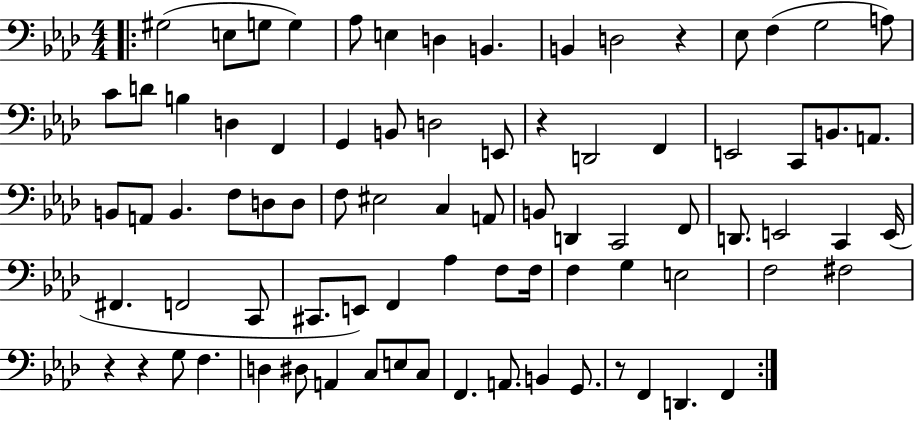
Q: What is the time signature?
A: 4/4